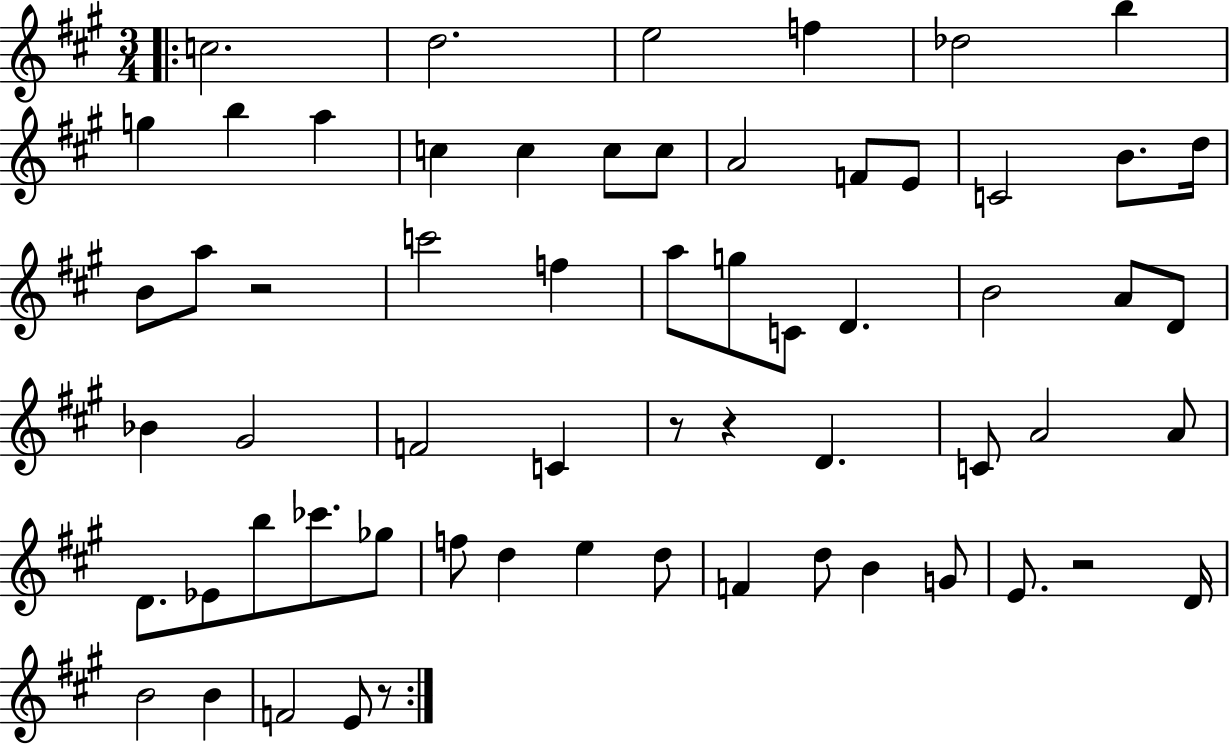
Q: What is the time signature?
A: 3/4